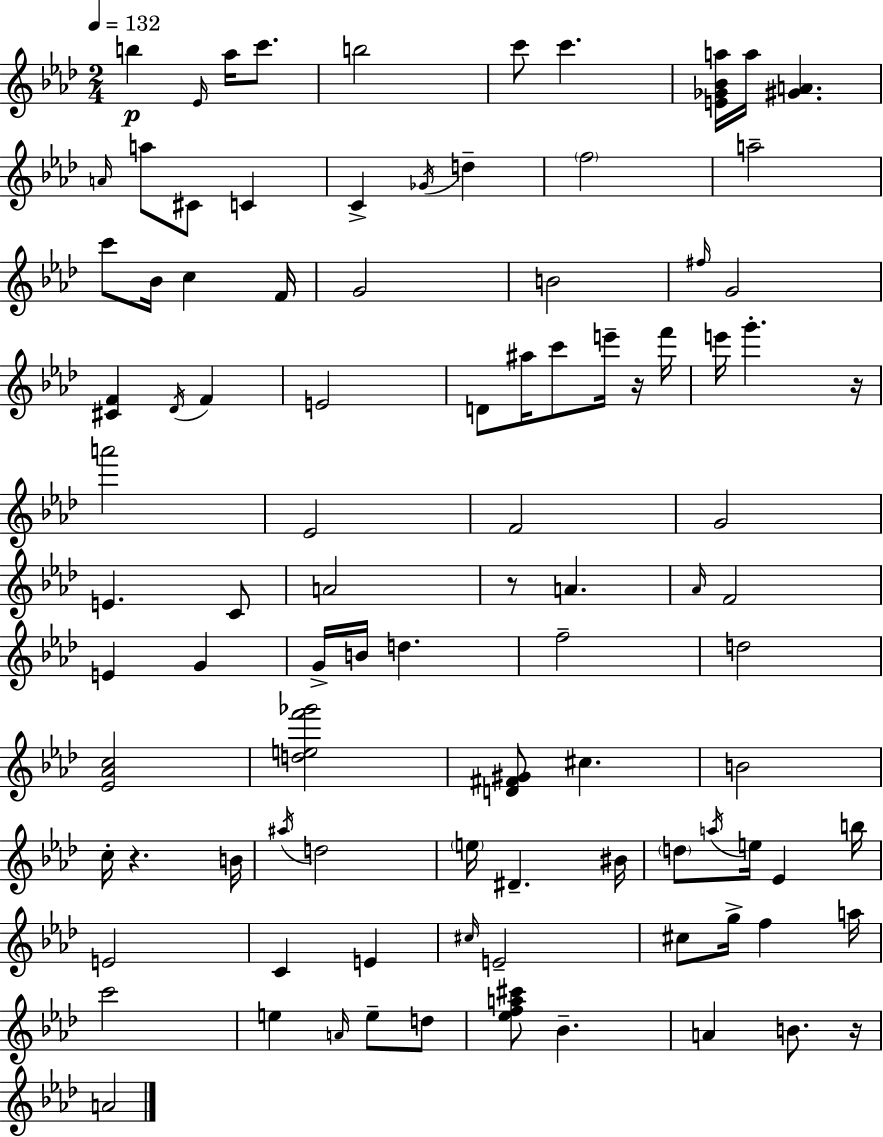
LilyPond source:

{
  \clef treble
  \numericTimeSignature
  \time 2/4
  \key aes \major
  \tempo 4 = 132
  b''4\p \grace { ees'16 } aes''16 c'''8. | b''2 | c'''8 c'''4. | <e' ges' bes' a''>16 a''16 <gis' a'>4. | \break \grace { a'16 } a''8 cis'8 c'4 | c'4-> \acciaccatura { ges'16 } d''4-- | \parenthesize f''2 | a''2-- | \break c'''8 bes'16 c''4 f'16 | g'2 | b'2 | \grace { fis''16 } g'2 | \break <cis' f'>4 \acciaccatura { des'16 } f'4 | e'2 | d'8 ais''16 c'''8 e'''16-- r16 f'''16 | e'''16 g'''4.-. r16 | \break a'''2 | ees'2 | f'2 | g'2 | \break e'4. c'8 | a'2 | r8 a'4. | \grace { aes'16 } f'2 | \break e'4 g'4 | g'16-> b'16 d''4. | f''2-- | d''2 | \break <ees' aes' c''>2 | <d'' e'' f''' ges'''>2 | <d' fis' gis'>8 cis''4. | b'2 | \break c''16-. r4. b'16 | \acciaccatura { ais''16 } d''2 | \parenthesize e''16 dis'4.-- bis'16 | \parenthesize d''8 \acciaccatura { a''16 } e''16 ees'4 b''16 | \break e'2 | c'4 e'4 | \grace { cis''16 } e'2-- | cis''8 g''16-> f''4 a''16 | \break c'''2 | e''4 \grace { a'16 } e''8-- d''8 | <ees'' f'' a'' cis'''>8 bes'4.-- | a'4 b'8. r16 | \break a'2 | \bar "|."
}